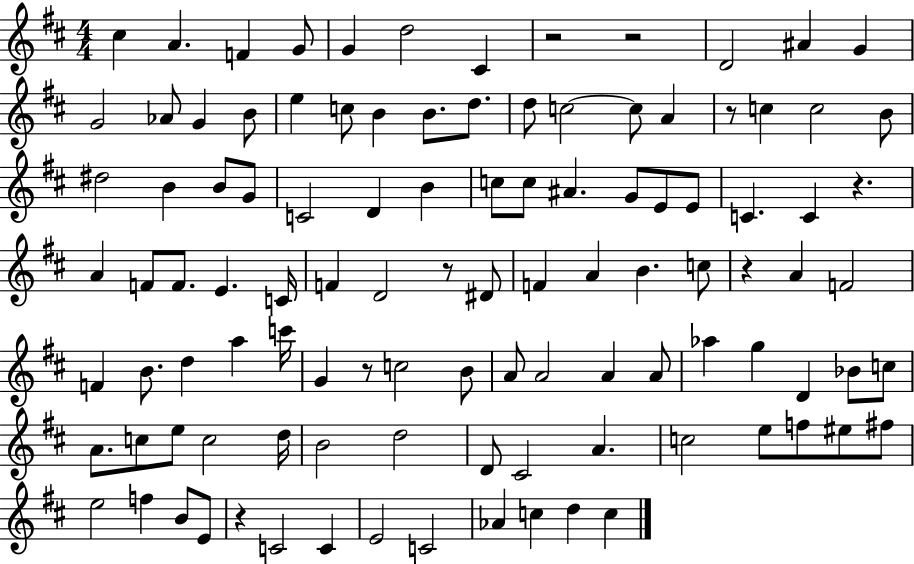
C#5/q A4/q. F4/q G4/e G4/q D5/h C#4/q R/h R/h D4/h A#4/q G4/q G4/h Ab4/e G4/q B4/e E5/q C5/e B4/q B4/e. D5/e. D5/e C5/h C5/e A4/q R/e C5/q C5/h B4/e D#5/h B4/q B4/e G4/e C4/h D4/q B4/q C5/e C5/e A#4/q. G4/e E4/e E4/e C4/q. C4/q R/q. A4/q F4/e F4/e. E4/q. C4/s F4/q D4/h R/e D#4/e F4/q A4/q B4/q. C5/e R/q A4/q F4/h F4/q B4/e. D5/q A5/q C6/s G4/q R/e C5/h B4/e A4/e A4/h A4/q A4/e Ab5/q G5/q D4/q Bb4/e C5/e A4/e. C5/e E5/e C5/h D5/s B4/h D5/h D4/e C#4/h A4/q. C5/h E5/e F5/e E#5/e F#5/e E5/h F5/q B4/e E4/e R/q C4/h C4/q E4/h C4/h Ab4/q C5/q D5/q C5/q